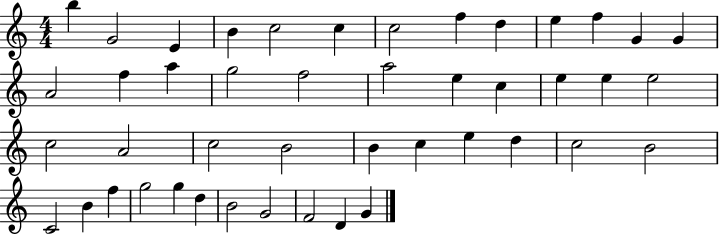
B5/q G4/h E4/q B4/q C5/h C5/q C5/h F5/q D5/q E5/q F5/q G4/q G4/q A4/h F5/q A5/q G5/h F5/h A5/h E5/q C5/q E5/q E5/q E5/h C5/h A4/h C5/h B4/h B4/q C5/q E5/q D5/q C5/h B4/h C4/h B4/q F5/q G5/h G5/q D5/q B4/h G4/h F4/h D4/q G4/q